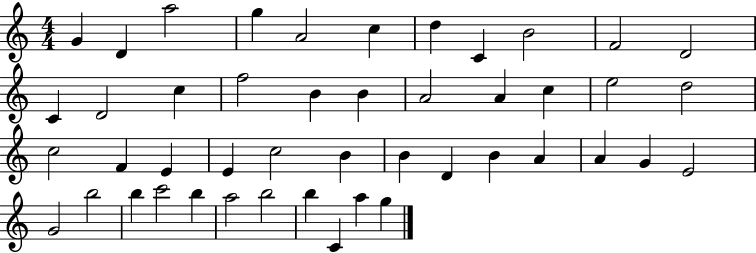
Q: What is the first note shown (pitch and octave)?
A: G4